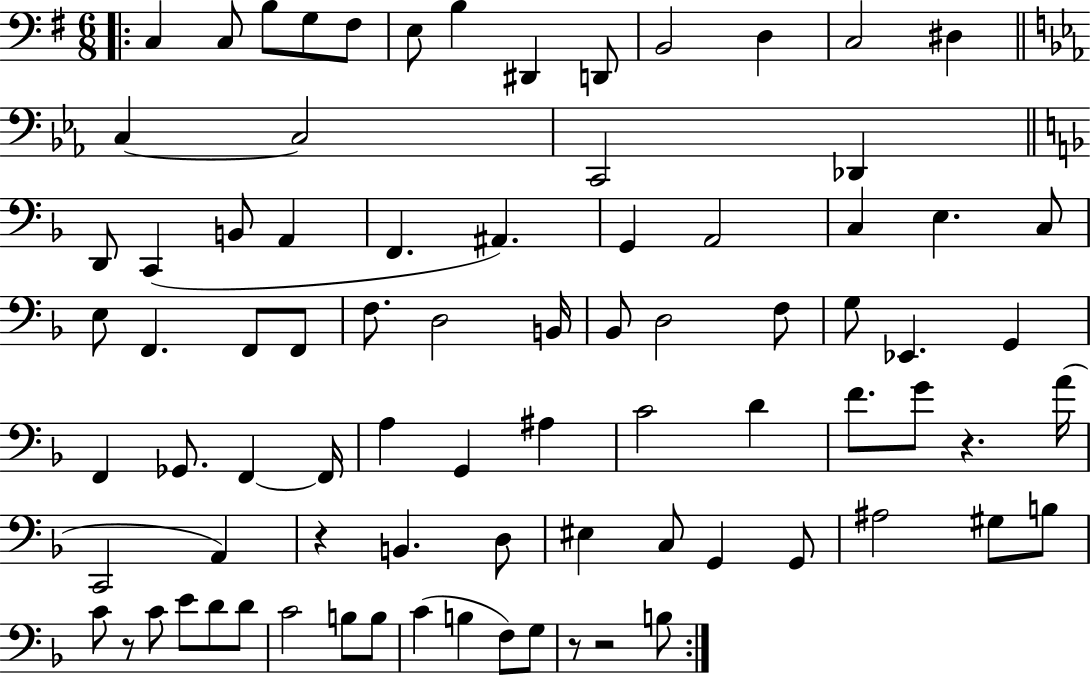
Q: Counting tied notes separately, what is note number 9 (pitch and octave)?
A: D2